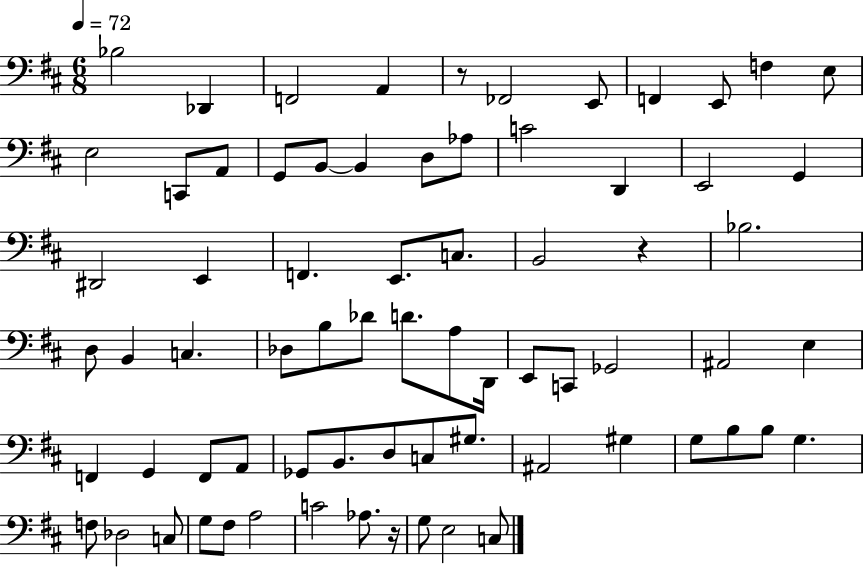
X:1
T:
M:6/8
L:1/8
Q:1/4=72
K:D clef=bass
_B,4 _D,,2 | =F,,4 A,,2 | z _F,,4 E,, | =F,,2 E,, =F,2 E, |
E,4 =C,, A,, | G,, B,,- B,,2 D, _A, | =C4 D,,2 | E,,4 G,,2 |
^D,,4 E,,2 | =F,,3 E,,3/2 =C,3/2 | B,,4 z2 | _B,6 |
D, B,,2 =C,3 | _D, B, _D =D3/2 A, =D,,/2 | E,, =C,, _G,,4 | ^A,,4 E,2 |
=F,,2 G,,2 =F,, A,, | _G,, B,,3/2 D, =C, ^G,3/2 | ^A,,4 ^G,2 | G, B, B, G,3 |
=F, _D,4 =C, | G, F, A,4 | =C4 _A,3/2 z/2 | G, E,4 =C, |]